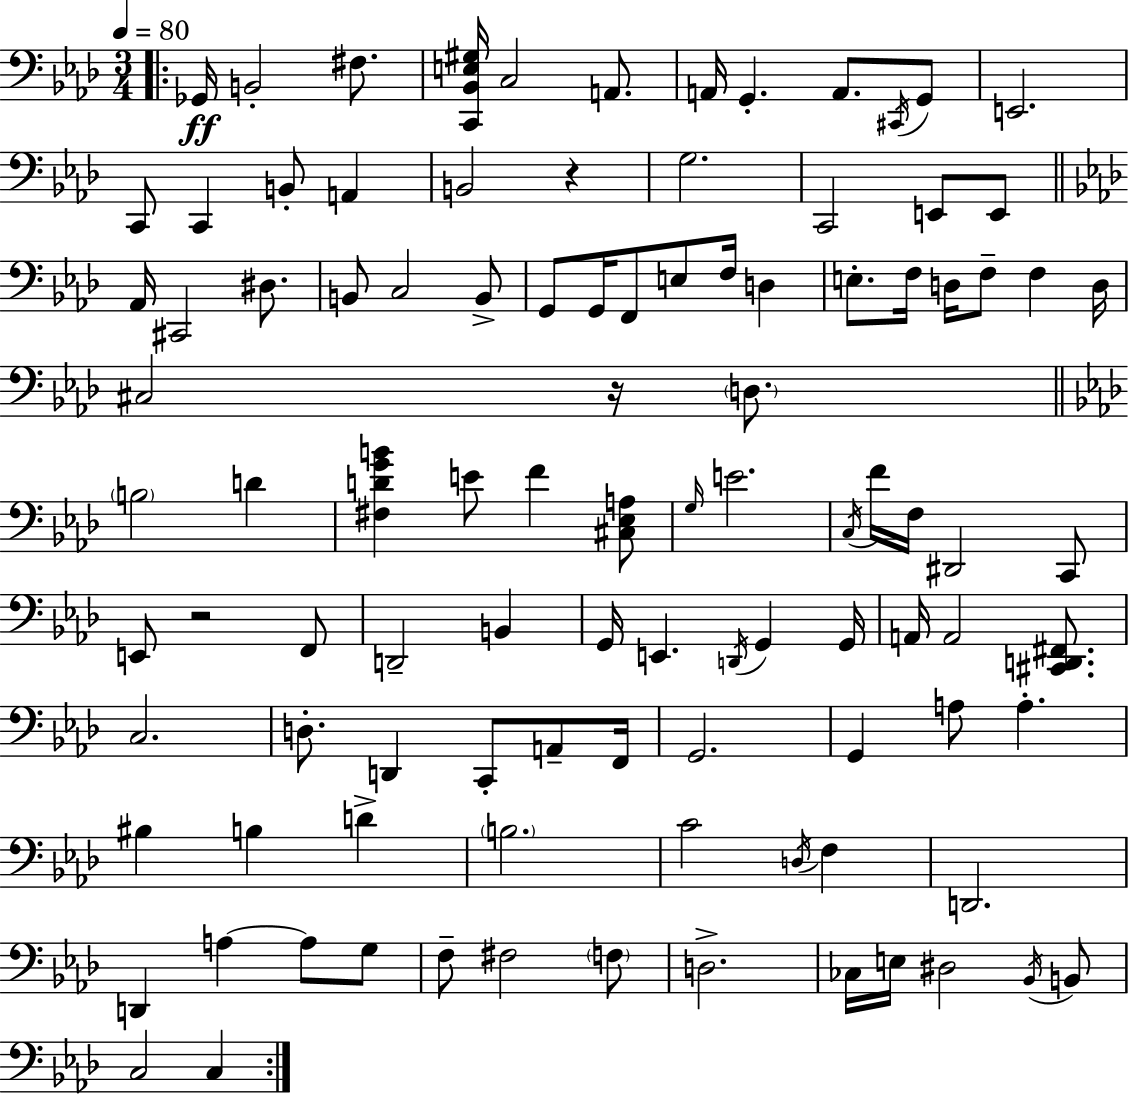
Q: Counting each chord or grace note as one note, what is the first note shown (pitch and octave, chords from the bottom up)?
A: Gb2